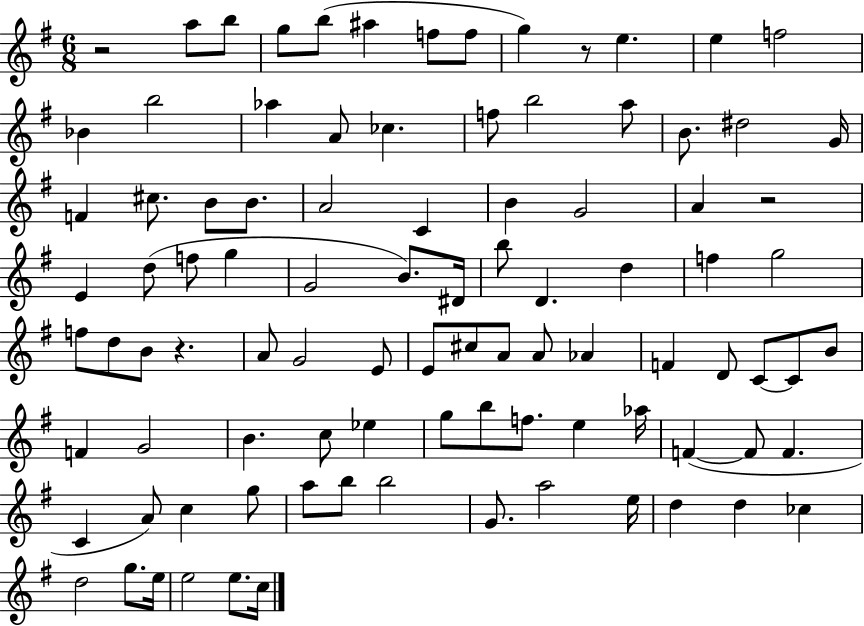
{
  \clef treble
  \numericTimeSignature
  \time 6/8
  \key g \major
  r2 a''8 b''8 | g''8 b''8( ais''4 f''8 f''8 | g''4) r8 e''4. | e''4 f''2 | \break bes'4 b''2 | aes''4 a'8 ces''4. | f''8 b''2 a''8 | b'8. dis''2 g'16 | \break f'4 cis''8. b'8 b'8. | a'2 c'4 | b'4 g'2 | a'4 r2 | \break e'4 d''8( f''8 g''4 | g'2 b'8.) dis'16 | b''8 d'4. d''4 | f''4 g''2 | \break f''8 d''8 b'8 r4. | a'8 g'2 e'8 | e'8 cis''8 a'8 a'8 aes'4 | f'4 d'8 c'8~ c'8 b'8 | \break f'4 g'2 | b'4. c''8 ees''4 | g''8 b''8 f''8. e''4 aes''16 | f'4~( f'8 f'4. | \break c'4 a'8) c''4 g''8 | a''8 b''8 b''2 | g'8. a''2 e''16 | d''4 d''4 ces''4 | \break d''2 g''8. e''16 | e''2 e''8. c''16 | \bar "|."
}